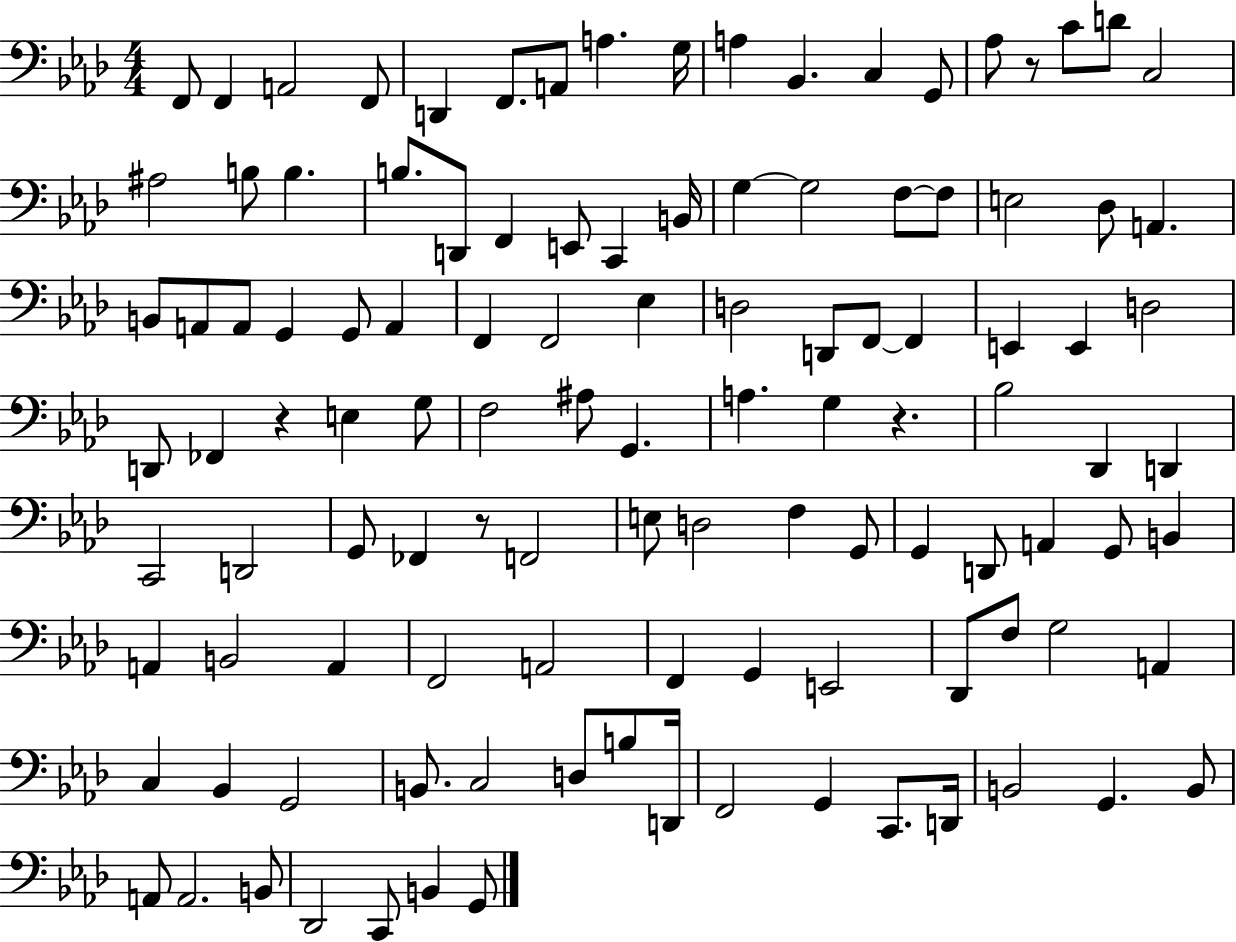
{
  \clef bass
  \numericTimeSignature
  \time 4/4
  \key aes \major
  f,8 f,4 a,2 f,8 | d,4 f,8. a,8 a4. g16 | a4 bes,4. c4 g,8 | aes8 r8 c'8 d'8 c2 | \break ais2 b8 b4. | b8. d,8 f,4 e,8 c,4 b,16 | g4~ g2 f8~ f8 | e2 des8 a,4. | \break b,8 a,8 a,8 g,4 g,8 a,4 | f,4 f,2 ees4 | d2 d,8 f,8~ f,4 | e,4 e,4 d2 | \break d,8 fes,4 r4 e4 g8 | f2 ais8 g,4. | a4. g4 r4. | bes2 des,4 d,4 | \break c,2 d,2 | g,8 fes,4 r8 f,2 | e8 d2 f4 g,8 | g,4 d,8 a,4 g,8 b,4 | \break a,4 b,2 a,4 | f,2 a,2 | f,4 g,4 e,2 | des,8 f8 g2 a,4 | \break c4 bes,4 g,2 | b,8. c2 d8 b8 d,16 | f,2 g,4 c,8. d,16 | b,2 g,4. b,8 | \break a,8 a,2. b,8 | des,2 c,8 b,4 g,8 | \bar "|."
}